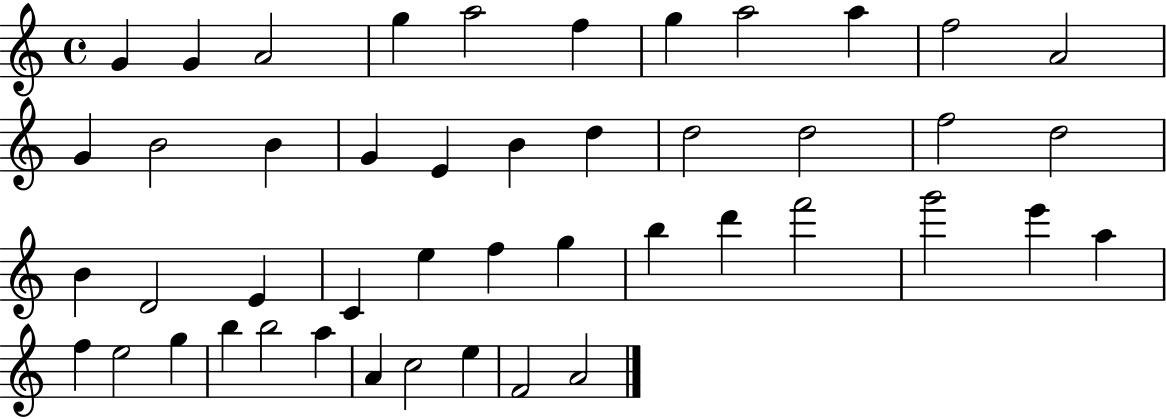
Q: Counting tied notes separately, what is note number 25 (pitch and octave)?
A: E4